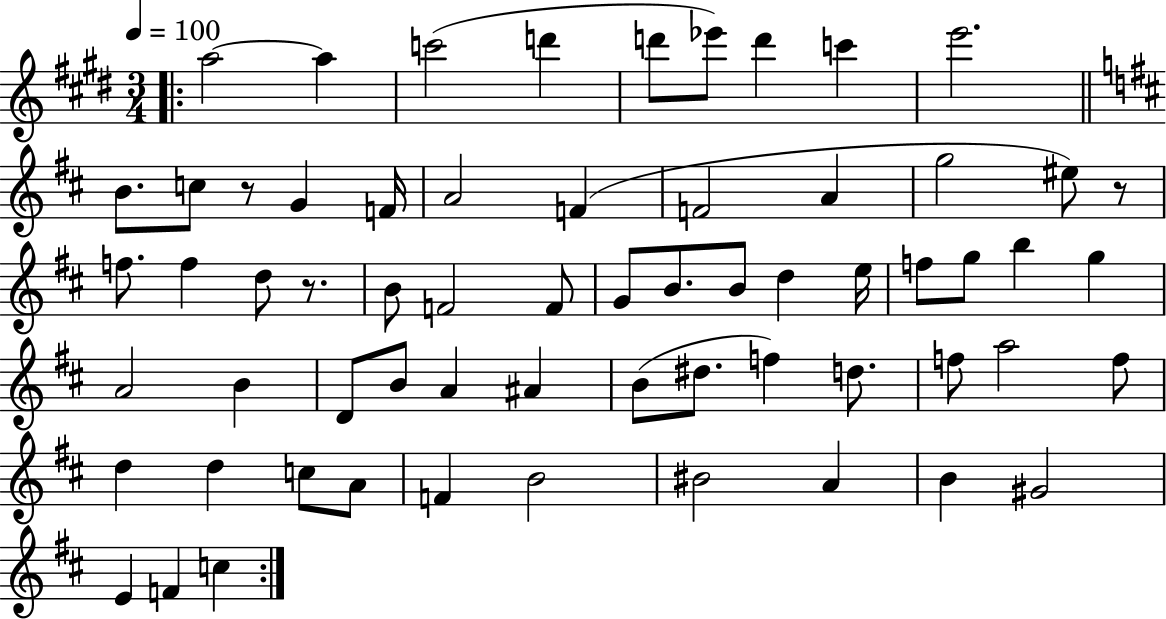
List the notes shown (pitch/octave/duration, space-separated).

A5/h A5/q C6/h D6/q D6/e Eb6/e D6/q C6/q E6/h. B4/e. C5/e R/e G4/q F4/s A4/h F4/q F4/h A4/q G5/h E#5/e R/e F5/e. F5/q D5/e R/e. B4/e F4/h F4/e G4/e B4/e. B4/e D5/q E5/s F5/e G5/e B5/q G5/q A4/h B4/q D4/e B4/e A4/q A#4/q B4/e D#5/e. F5/q D5/e. F5/e A5/h F5/e D5/q D5/q C5/e A4/e F4/q B4/h B#4/h A4/q B4/q G#4/h E4/q F4/q C5/q